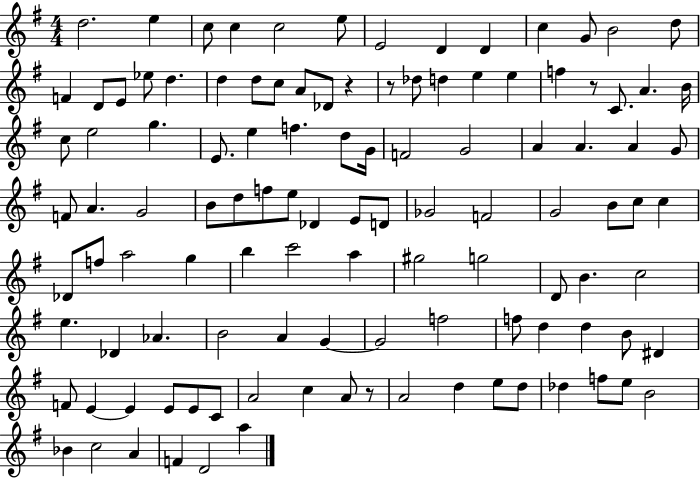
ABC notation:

X:1
T:
M:4/4
L:1/8
K:G
d6 e2 | c c2 c4 e | E4 D2 D2 | c2 G B4 d |
=F2 D E _e d3 | d2 d c A _D z2 | z _d =d2 e2 e2 | =f2 z C3/2 A3 B/2 |
c e4 g3 | E3/2 e2 =f3 d G/2 | =F4 G4 | A2 A3 A2 G |
=F A3 G4 | B d =f e _D2 E =D | _G4 =F4 | G4 B c c2 |
_D =f a4 g2 | b2 c'4 a2 | ^g4 =g4 | D B3 c4 |
e3 _D2 _A3 | B4 A2 G2- | G4 =f4 | =f d2 d2 B ^D2 |
=F E2- E2 E E C | A4 c2 A z | A4 d2 e d | _d2 =f e B4 |
_B2 c4 A2 | =F2 D4 a2 |]